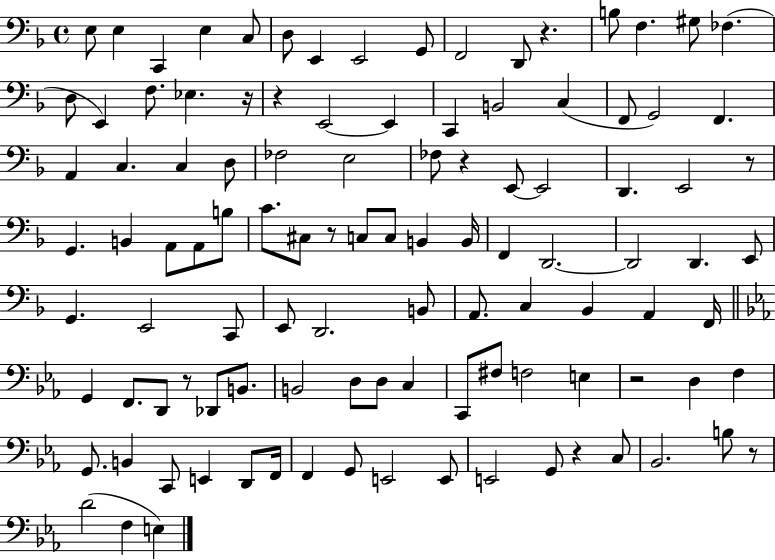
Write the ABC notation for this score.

X:1
T:
M:C
L:1/8
K:F clef=bass
E, E,2 C,,2 E,2 C, | D, E,,2 E,,4 G,, | F,,4 D,, z3 | =B, F,3 ^G, (_F,3 |
D, E,,2) F,3/2 _E,3 z/2 | z2 E,,4- E,,2 | C,,2 =B,,4 (C,2 | F,, G,,4) F,,3 |
A,,2 C,3 C,2 D, | _F,4 E,4 | _F, z2 E,,- E,,4 | D,,3 E,,4 z |
G,,3 =B,,2 A,, A,, =B, | C3/2 ^C, z =C, =C, =B,,2 =B,,/2 | F,,2 D,,6- | D,,4 D,,3 E,, |
G,,3 E,,4 C,, | E,, D,,6 =B,, | A,,3/2 C,2 B,,2 A,,2 F,,/2 ||
K:Cm clef=bass
G,,2 F,,3/2 D,, z _D,, =B,,3/2 | =B,,4 D, D, C,2 | C,, ^F, =F,4 =E,2 | z4 D,2 F,2 |
G,,3/2 =B,,2 C,, =E,,2 D,, F,,/2 | F,,2 G,, =E,,4 =E,, | =E,,4 G,, z2 C, | B,,6 =B, z |
(D4 F,2 =E,2) |]